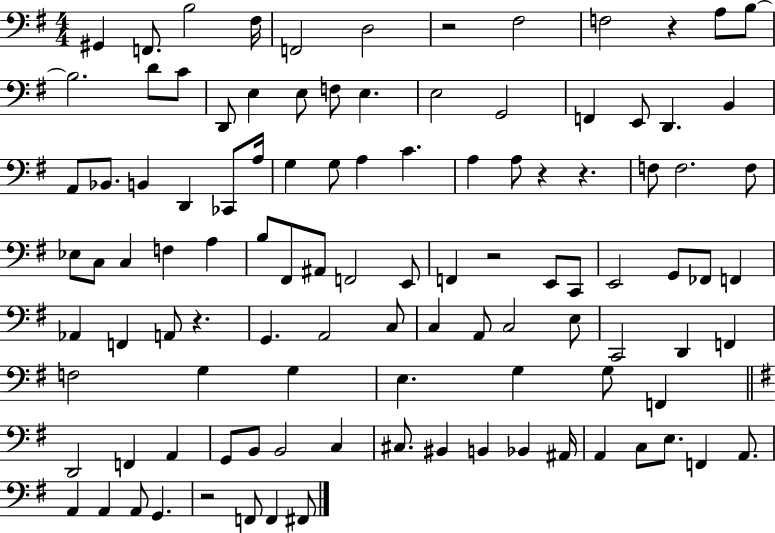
G#2/q F2/e. B3/h F#3/s F2/h D3/h R/h F#3/h F3/h R/q A3/e B3/e B3/h. D4/e C4/e D2/e E3/q E3/e F3/e E3/q. E3/h G2/h F2/q E2/e D2/q. B2/q A2/e Bb2/e. B2/q D2/q Cb2/e A3/s G3/q G3/e A3/q C4/q. A3/q A3/e R/q R/q. F3/e F3/h. F3/e Eb3/e C3/e C3/q F3/q A3/q B3/e F#2/e A#2/e F2/h E2/e F2/q R/h E2/e C2/e E2/h G2/e Fb2/e F2/q Ab2/q F2/q A2/e R/q. G2/q. A2/h C3/e C3/q A2/e C3/h E3/e C2/h D2/q F2/q F3/h G3/q G3/q E3/q. G3/q G3/e F2/q D2/h F2/q A2/q G2/e B2/e B2/h C3/q C#3/e. B#2/q B2/q Bb2/q A#2/s A2/q C3/e E3/e. F2/q A2/e. A2/q A2/q A2/e G2/q. R/h F2/e F2/q F#2/e